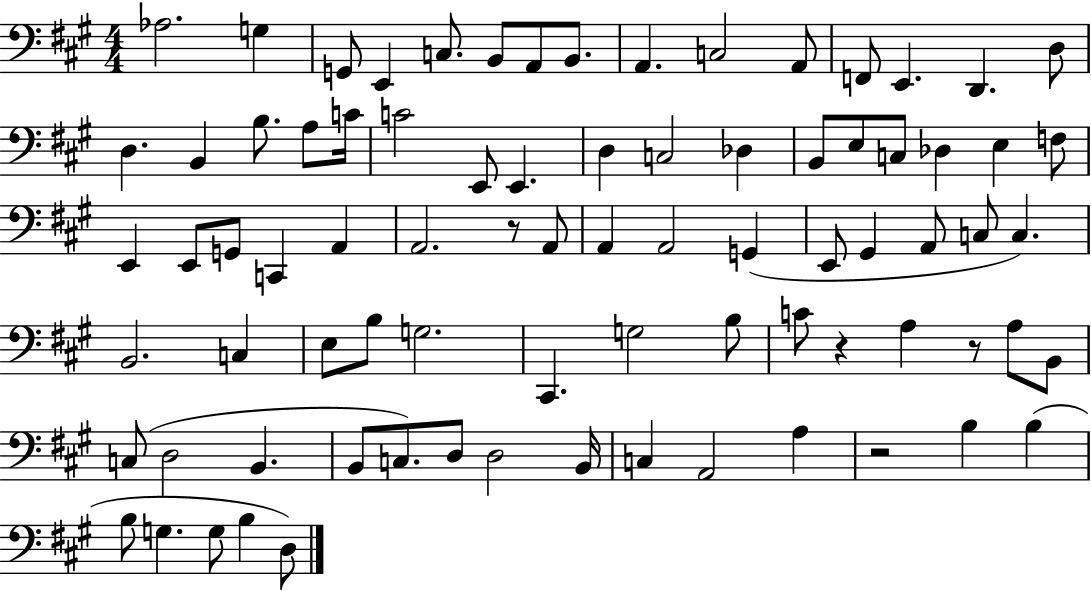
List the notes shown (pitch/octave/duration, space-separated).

Ab3/h. G3/q G2/e E2/q C3/e. B2/e A2/e B2/e. A2/q. C3/h A2/e F2/e E2/q. D2/q. D3/e D3/q. B2/q B3/e. A3/e C4/s C4/h E2/e E2/q. D3/q C3/h Db3/q B2/e E3/e C3/e Db3/q E3/q F3/e E2/q E2/e G2/e C2/q A2/q A2/h. R/e A2/e A2/q A2/h G2/q E2/e G#2/q A2/e C3/e C3/q. B2/h. C3/q E3/e B3/e G3/h. C#2/q. G3/h B3/e C4/e R/q A3/q R/e A3/e B2/e C3/e D3/h B2/q. B2/e C3/e. D3/e D3/h B2/s C3/q A2/h A3/q R/h B3/q B3/q B3/e G3/q. G3/e B3/q D3/e